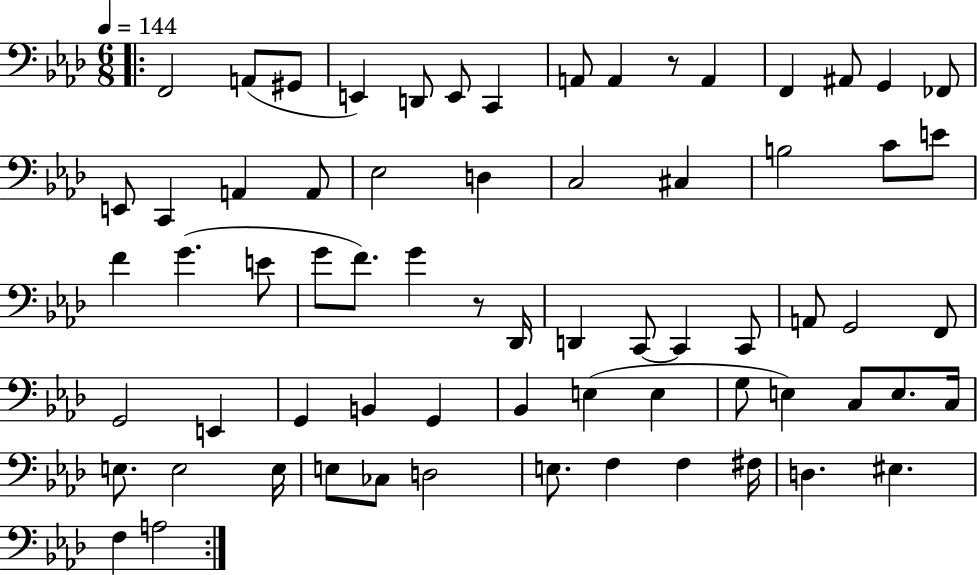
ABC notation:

X:1
T:
M:6/8
L:1/8
Q:1/4=144
K:Ab clef=bass
|: F,,4 (=A,, ^G,, | =E,,2) =D,, =E,, C,,2 | =A,, =A,,2 z =A,,2 | F,,2 ^A,, G,,2 _F,, |
=E,, C,,2 =A,,2 =A,, | E,4 =D,2 | C,4 ^C,2 | =B,4 C =E |
F2 (G3 =E | G F3/2) G2 z D,,/2 | =D,,2 C,,- C,,2 C,, | =A,, G,,4 F,, |
G,,4 =E,,2 | G,,2 =B,,2 G,,2 | B,,2 (=E,2 =E,2 | G, =E,2) C, =E,3/2 C,/2 |
=E,3/2 =E,4 =E,/2 | =E, _C, =D,4 | =E,3/2 F,2 F,2 ^F,/2 | =D,3 ^E,3 |
F,2 =A,4 :|